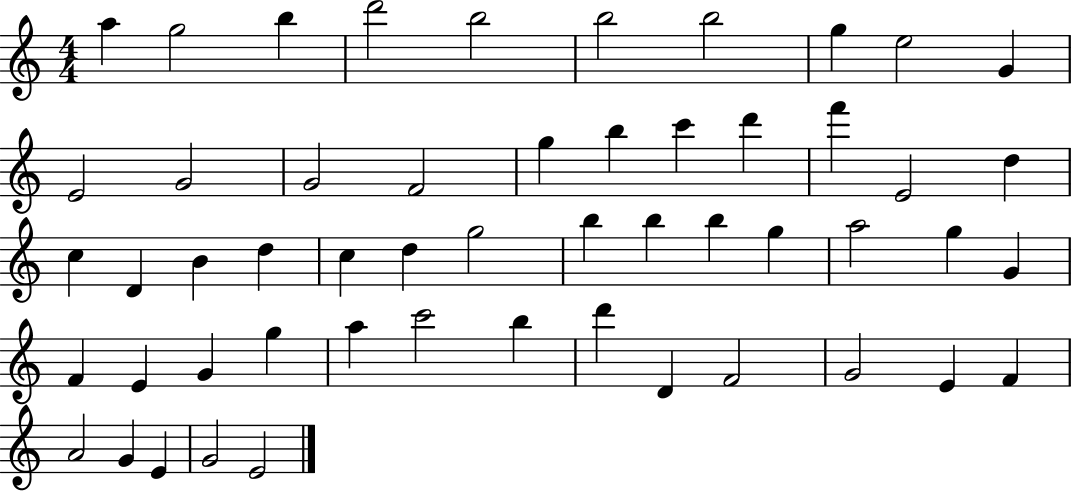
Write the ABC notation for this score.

X:1
T:
M:4/4
L:1/8
K:C
a2 g4 b2 | d'4 b4 | b4 b4 | g2 e4 G2 |
E4 G4 | G4 F4 | g2 b2 c'2 d'2 | f'2 E4 d2 |
c2 D2 B2 d2 | c2 d2 g4 | b2 b2 b2 g2 | a4 g2 G2 |
F2 E2 G2 g2 | a2 c'4 b2 | d'2 D2 F4 | G4 E2 F2 |
A4 G2 E2 | G4 E4 |]